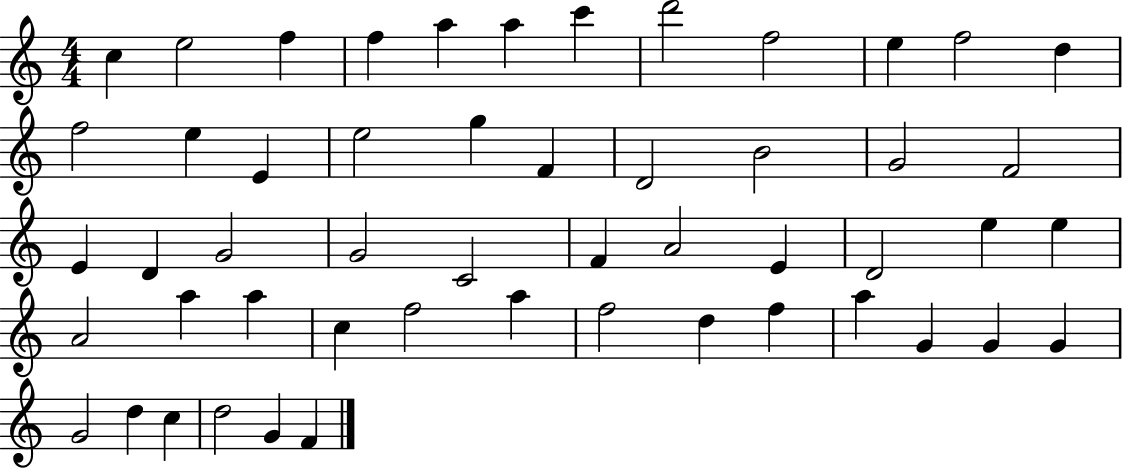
C5/q E5/h F5/q F5/q A5/q A5/q C6/q D6/h F5/h E5/q F5/h D5/q F5/h E5/q E4/q E5/h G5/q F4/q D4/h B4/h G4/h F4/h E4/q D4/q G4/h G4/h C4/h F4/q A4/h E4/q D4/h E5/q E5/q A4/h A5/q A5/q C5/q F5/h A5/q F5/h D5/q F5/q A5/q G4/q G4/q G4/q G4/h D5/q C5/q D5/h G4/q F4/q